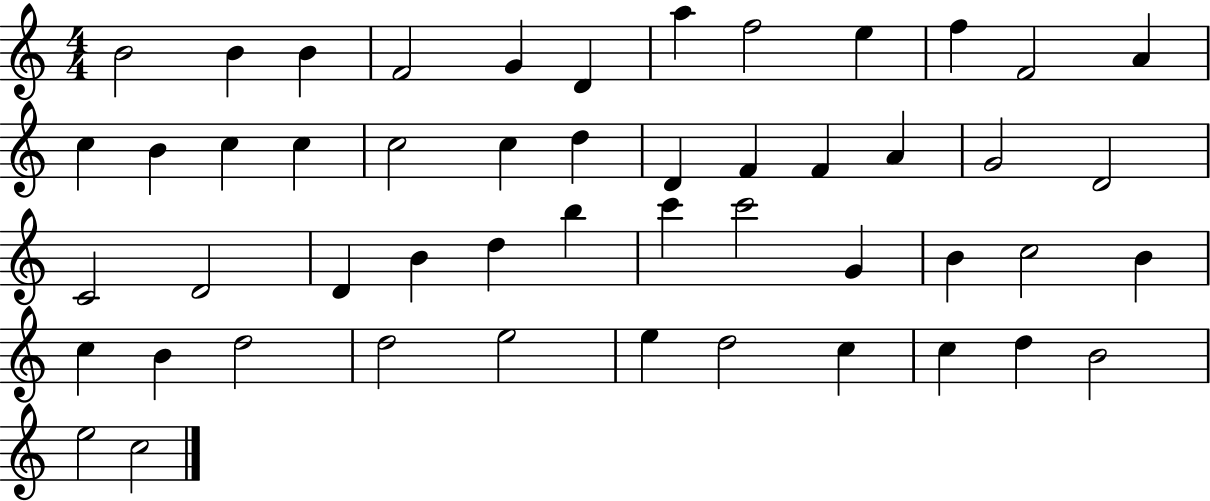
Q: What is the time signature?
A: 4/4